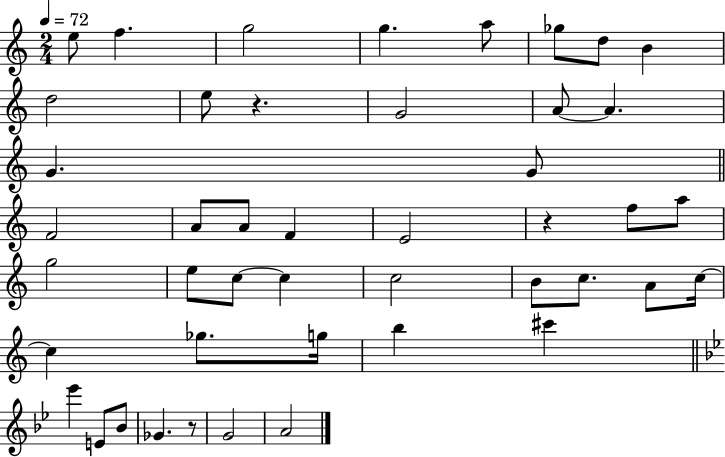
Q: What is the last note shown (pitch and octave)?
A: A4